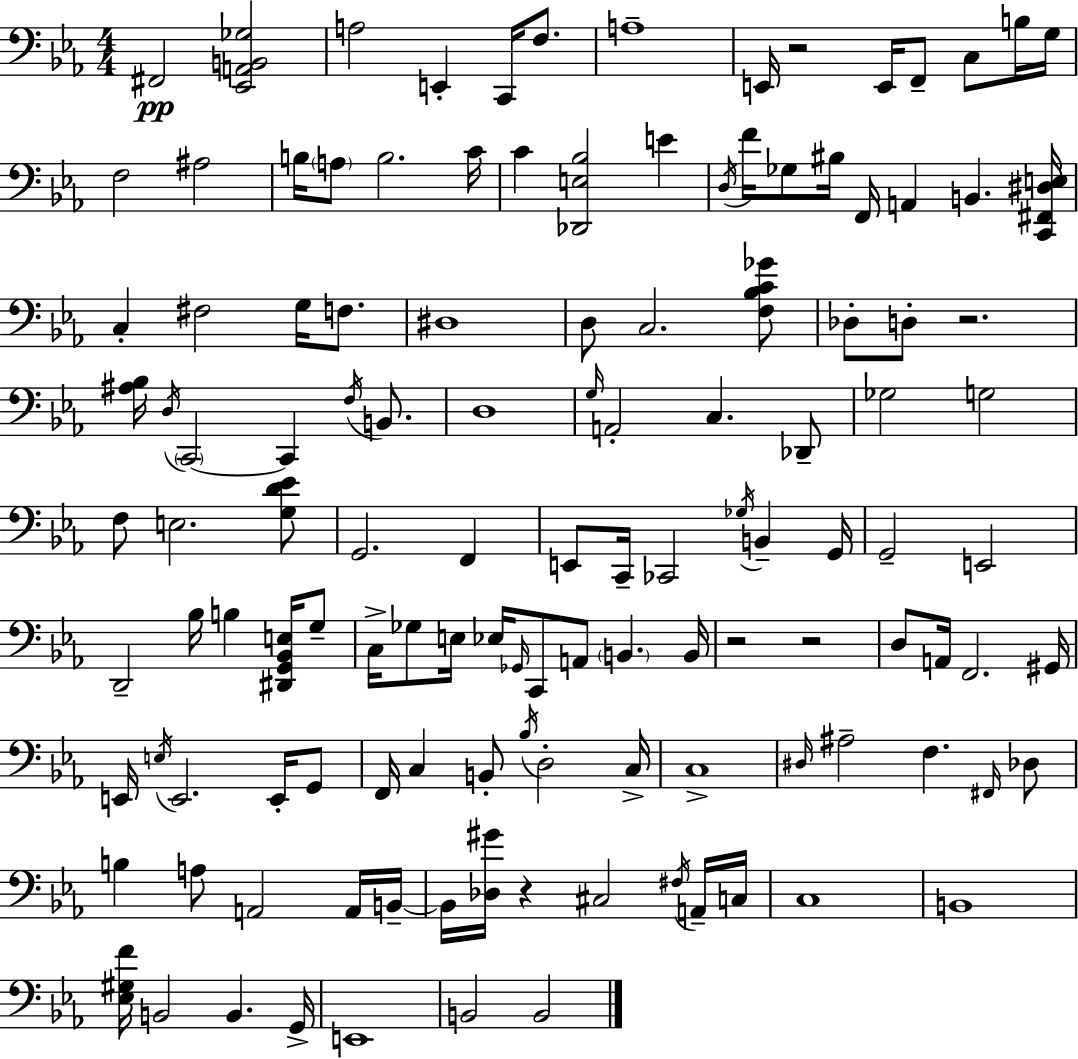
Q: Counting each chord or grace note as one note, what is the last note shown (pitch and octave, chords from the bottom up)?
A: B2